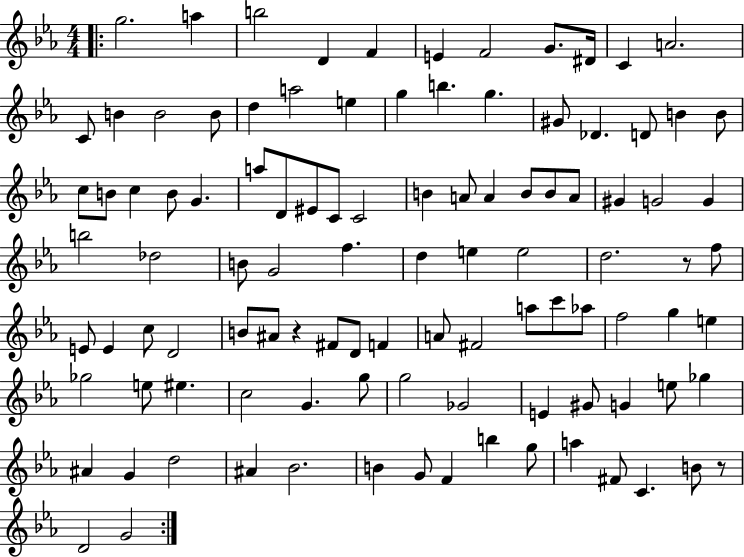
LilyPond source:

{
  \clef treble
  \numericTimeSignature
  \time 4/4
  \key ees \major
  \repeat volta 2 { \bar ".|:" g''2. a''4 | b''2 d'4 f'4 | e'4 f'2 g'8. dis'16 | c'4 a'2. | \break c'8 b'4 b'2 b'8 | d''4 a''2 e''4 | g''4 b''4. g''4. | gis'8 des'4. d'8 b'4 b'8 | \break c''8 b'8 c''4 b'8 g'4. | a''8 d'8 eis'8 c'8 c'2 | b'4 a'8 a'4 b'8 b'8 a'8 | gis'4 g'2 g'4 | \break b''2 des''2 | b'8 g'2 f''4. | d''4 e''4 e''2 | d''2. r8 f''8 | \break e'8 e'4 c''8 d'2 | b'8 ais'8 r4 fis'8 d'8 f'4 | a'8 fis'2 a''8 c'''8 aes''8 | f''2 g''4 e''4 | \break ges''2 e''8 eis''4. | c''2 g'4. g''8 | g''2 ges'2 | e'4 gis'8 g'4 e''8 ges''4 | \break ais'4 g'4 d''2 | ais'4 bes'2. | b'4 g'8 f'4 b''4 g''8 | a''4 fis'8 c'4. b'8 r8 | \break d'2 g'2 | }
}